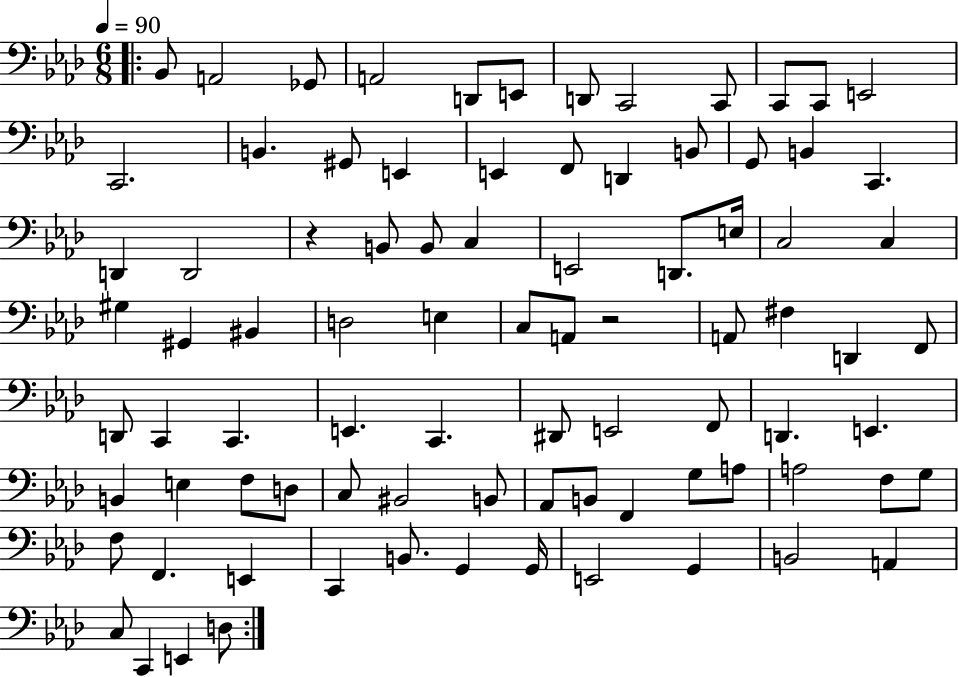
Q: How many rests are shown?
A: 2